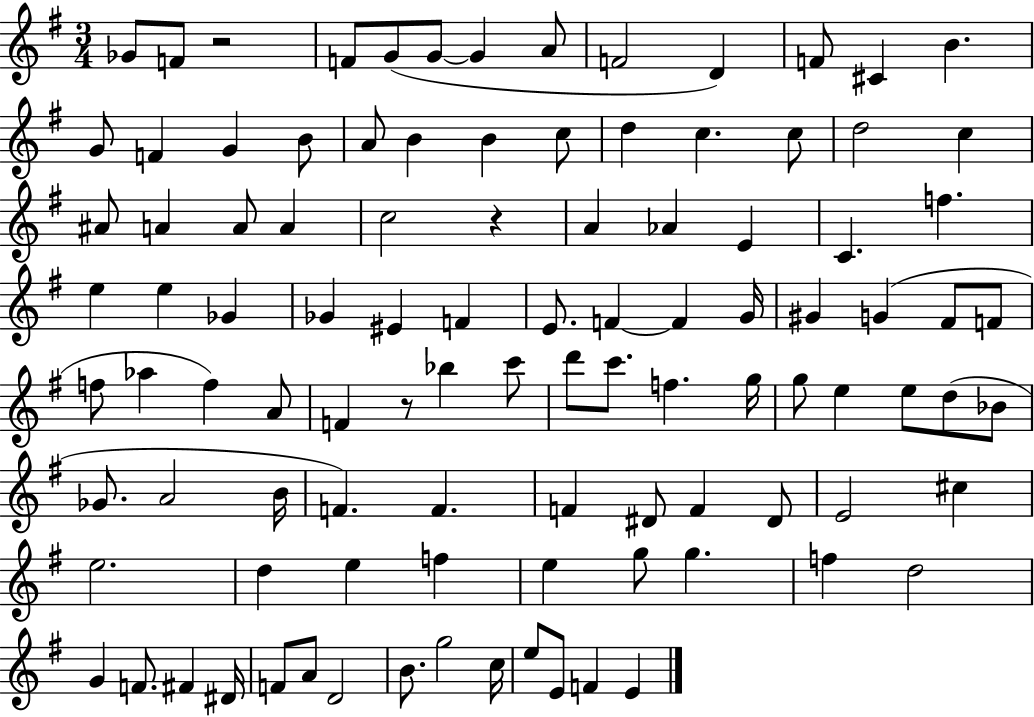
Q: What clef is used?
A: treble